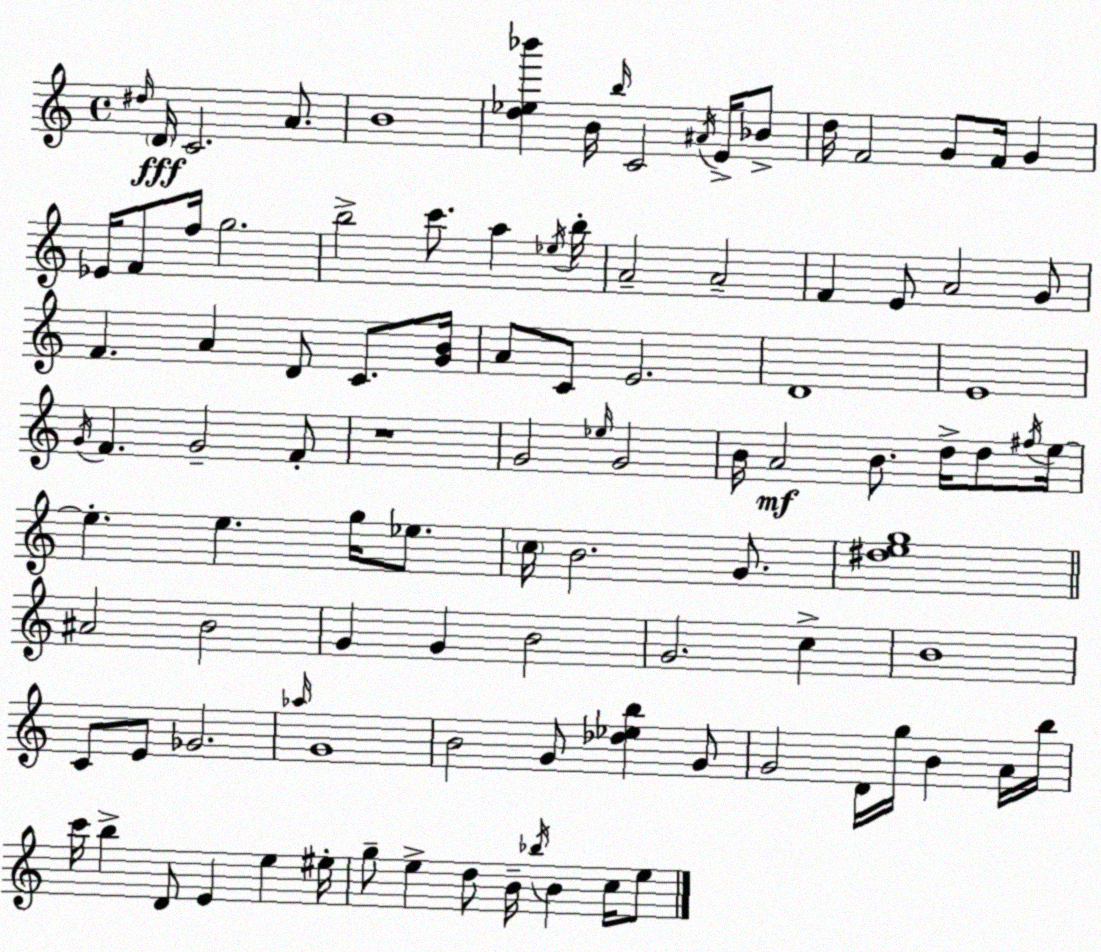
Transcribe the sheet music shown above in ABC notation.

X:1
T:
M:C
L:1/8
K:C
{^d/2} !fff!=D/2 C6 A3/2 | B8 | [d_e_b']2 =B/2 {=b/2} C4 {/^A/2} !accent!=E/2 !accent!_B | d/2 F4 G F/2 G2 |
_E/2 F f/2 g6 | !accent!b4 c'3/2 a2 {/_e/2} .b/2 | !tenuto!A4 !tenuto!A4 | F2 E A4 G |
F3 A2 D C3/2 [GB]/2 | A C E6 | D8 | E8 |
{/G/2} F3 !tenuto!G4 .F | z8 | G4 {_e/2} G4 | B/2 !mf!A4 B3/2 !accent!d/2 d {/^f/2} e/2- |
.e3 e3 g/2 _e3/2 | c/2 B6 G3/2 | [^deg]8 ||
K:Am
^A4 B4 | G2 G2 B4 | G6 !accent!c2 | B8 |
C E _G6 | {_a/2} G8 | B4 G [_d_eb]2 G | G4 D/2 g/2 B2 A/2 b/2 |
c'/2 !accent!b2 D E2 e2 .^e/2 | !tenuto!g !accent!e2 d !tenuto!B/2 {/_b/2} =B2 c/2 e |]